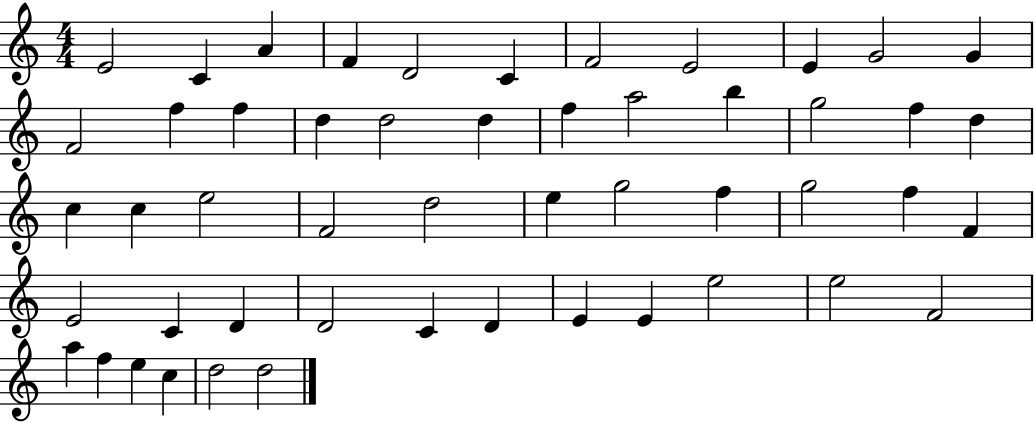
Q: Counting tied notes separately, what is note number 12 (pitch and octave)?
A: F4